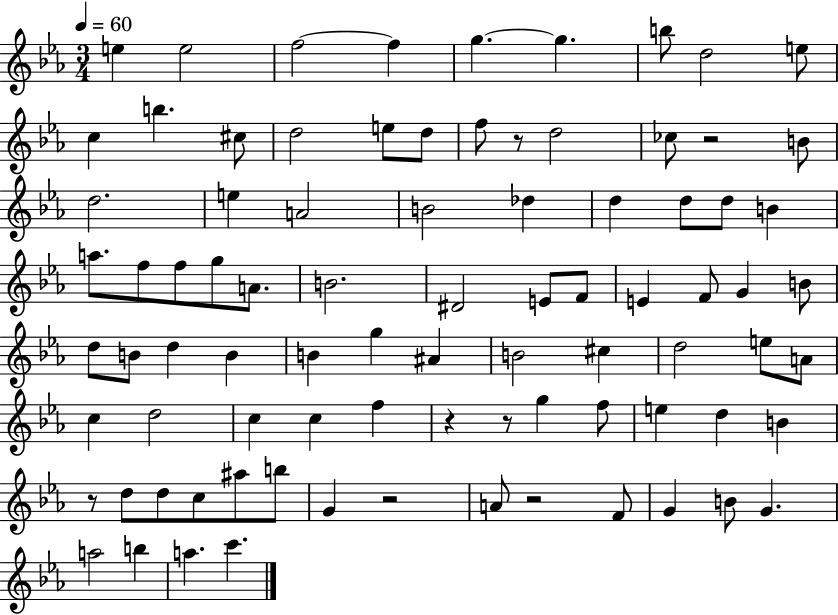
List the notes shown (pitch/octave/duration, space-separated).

E5/q E5/h F5/h F5/q G5/q. G5/q. B5/e D5/h E5/e C5/q B5/q. C#5/e D5/h E5/e D5/e F5/e R/e D5/h Cb5/e R/h B4/e D5/h. E5/q A4/h B4/h Db5/q D5/q D5/e D5/e B4/q A5/e. F5/e F5/e G5/e A4/e. B4/h. D#4/h E4/e F4/e E4/q F4/e G4/q B4/e D5/e B4/e D5/q B4/q B4/q G5/q A#4/q B4/h C#5/q D5/h E5/e A4/e C5/q D5/h C5/q C5/q F5/q R/q R/e G5/q F5/e E5/q D5/q B4/q R/e D5/e D5/e C5/e A#5/e B5/e G4/q R/h A4/e R/h F4/e G4/q B4/e G4/q. A5/h B5/q A5/q. C6/q.